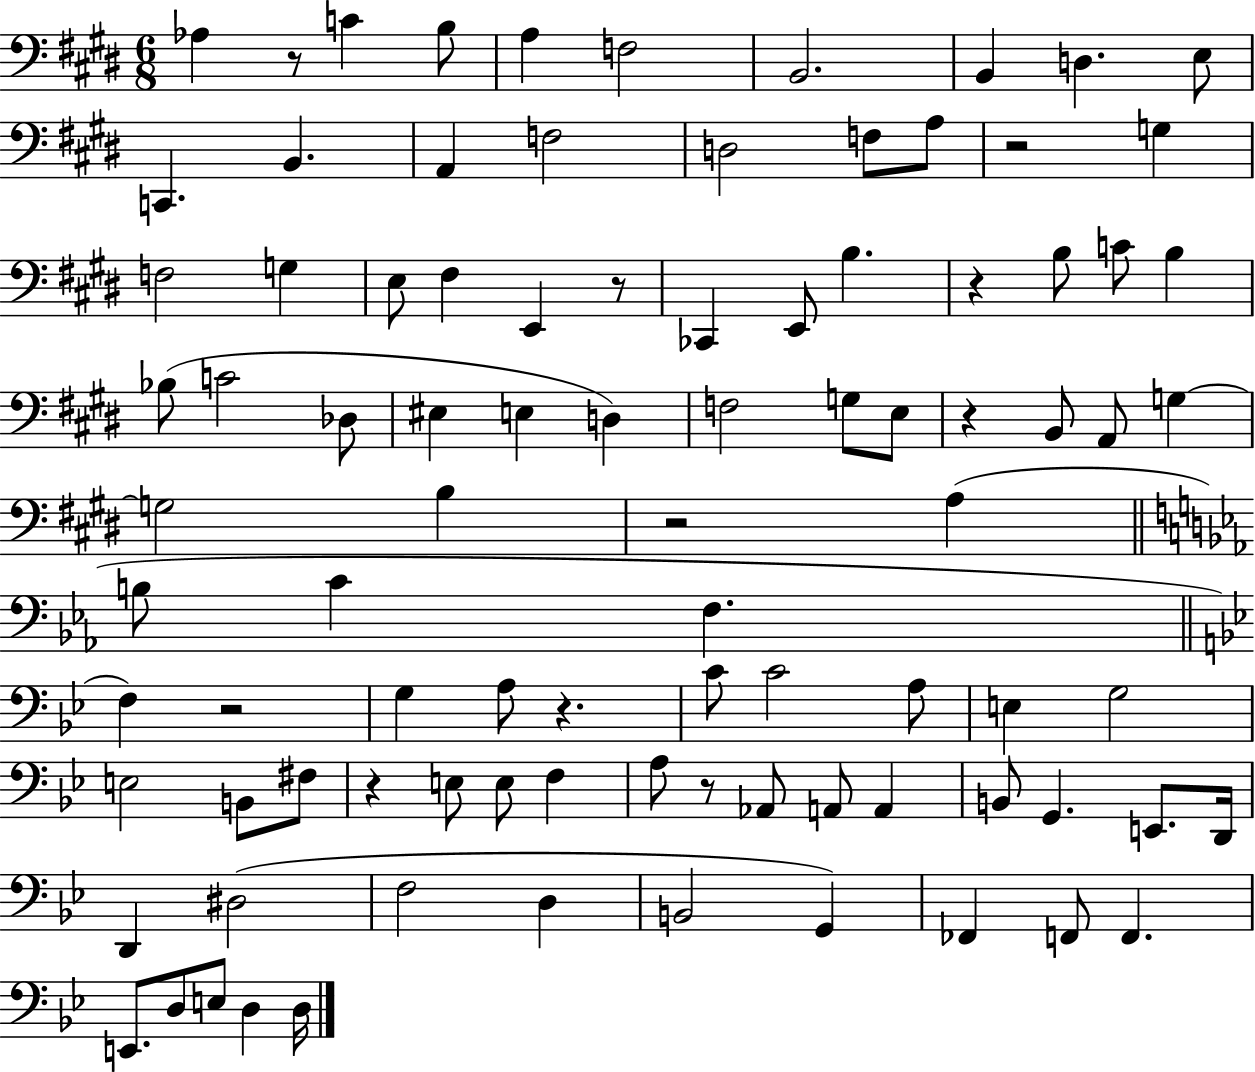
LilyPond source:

{
  \clef bass
  \numericTimeSignature
  \time 6/8
  \key e \major
  aes4 r8 c'4 b8 | a4 f2 | b,2. | b,4 d4. e8 | \break c,4. b,4. | a,4 f2 | d2 f8 a8 | r2 g4 | \break f2 g4 | e8 fis4 e,4 r8 | ces,4 e,8 b4. | r4 b8 c'8 b4 | \break bes8( c'2 des8 | eis4 e4 d4) | f2 g8 e8 | r4 b,8 a,8 g4~ | \break g2 b4 | r2 a4( | \bar "||" \break \key c \minor b8 c'4 f4. | \bar "||" \break \key bes \major f4) r2 | g4 a8 r4. | c'8 c'2 a8 | e4 g2 | \break e2 b,8 fis8 | r4 e8 e8 f4 | a8 r8 aes,8 a,8 a,4 | b,8 g,4. e,8. d,16 | \break d,4 dis2( | f2 d4 | b,2 g,4) | fes,4 f,8 f,4. | \break e,8. d8 e8 d4 d16 | \bar "|."
}